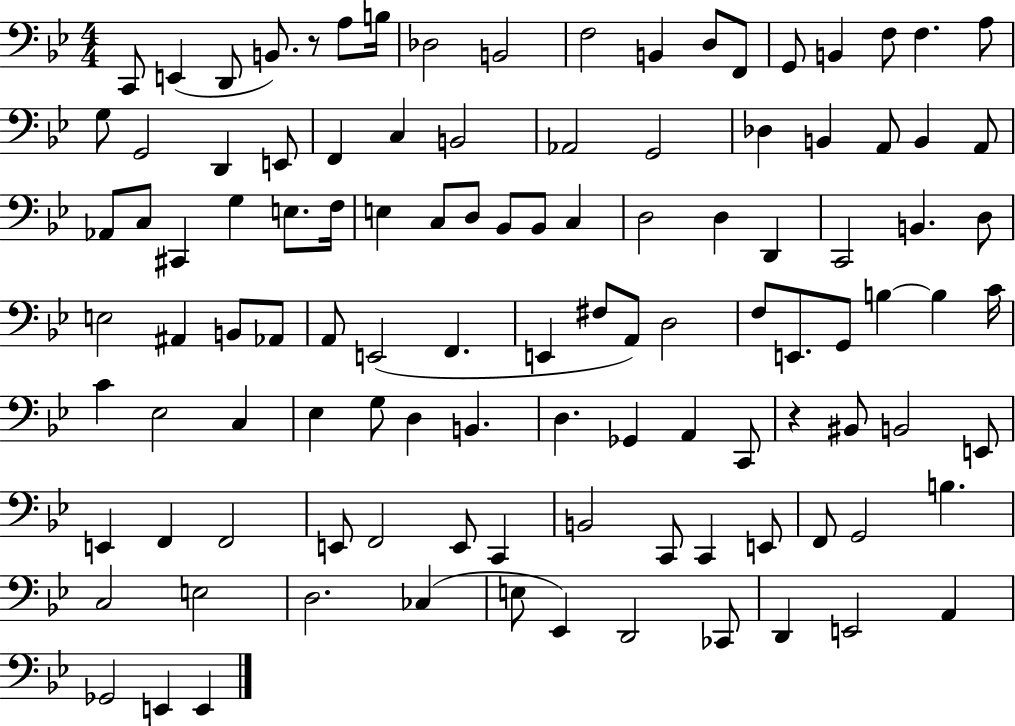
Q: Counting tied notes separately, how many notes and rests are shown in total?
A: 110